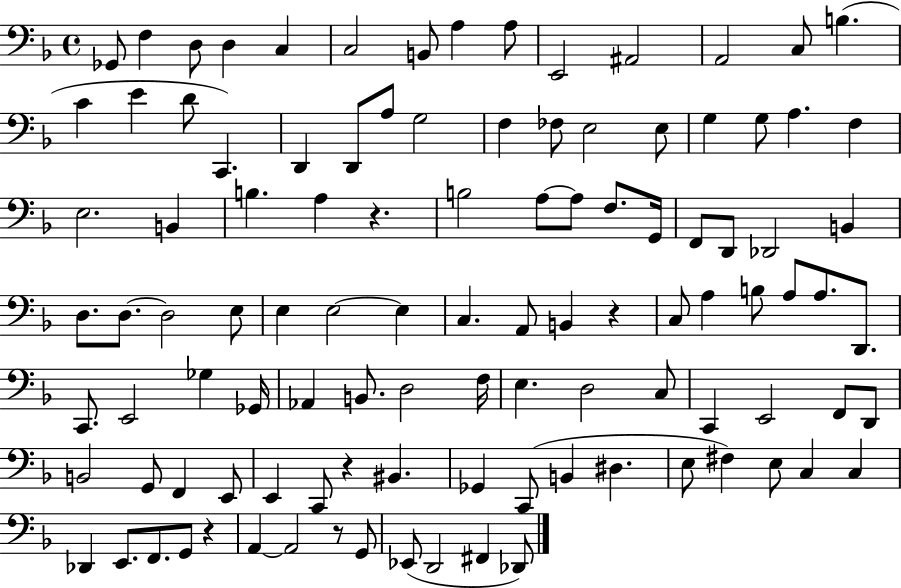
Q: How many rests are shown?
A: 5